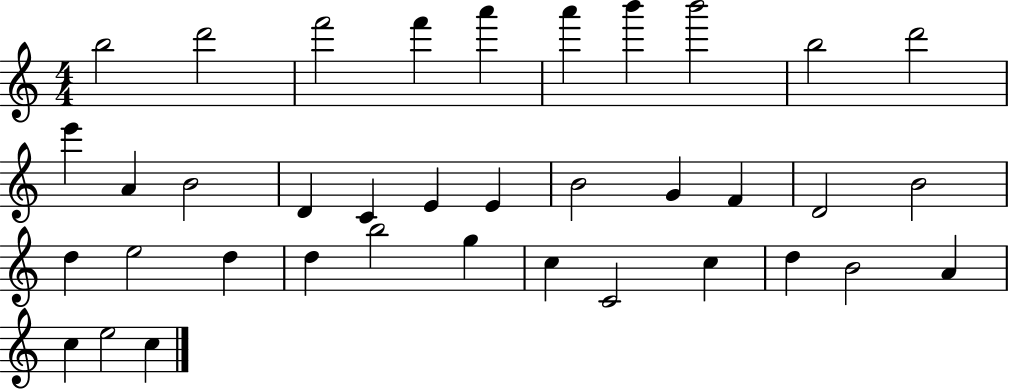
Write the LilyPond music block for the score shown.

{
  \clef treble
  \numericTimeSignature
  \time 4/4
  \key c \major
  b''2 d'''2 | f'''2 f'''4 a'''4 | a'''4 b'''4 b'''2 | b''2 d'''2 | \break e'''4 a'4 b'2 | d'4 c'4 e'4 e'4 | b'2 g'4 f'4 | d'2 b'2 | \break d''4 e''2 d''4 | d''4 b''2 g''4 | c''4 c'2 c''4 | d''4 b'2 a'4 | \break c''4 e''2 c''4 | \bar "|."
}